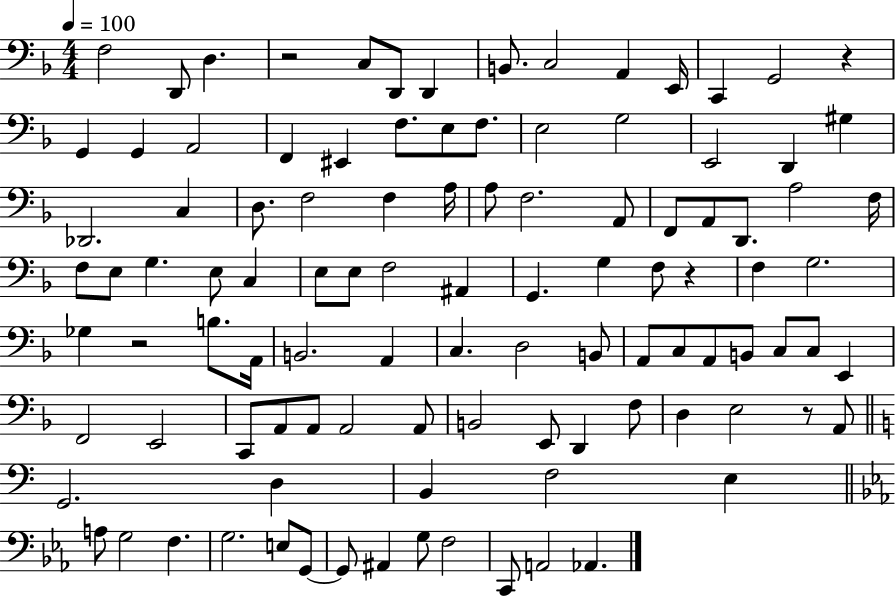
X:1
T:
M:4/4
L:1/8
Q:1/4=100
K:F clef=bass
F,4 D,, D,3 | z4 C, D,, D,,2 | =B,,3/2 C,4 A,,2 E,,/2 | C,,2 G,,4 z2 |
G,,2 G,,2 A,,4 | F,,2 ^E,,2 F,3/2 =E, F,3/2 | E,4 G,4 | E,,4 D,,2 ^G,2 |
_D,,6 C,2 | D,3/2 F,4 F,2 A,/2 | A, F,6 A,, | F,, A,, D,,3/2 A,4 F,/2 |
F, E, G,3 E, C,2 | E, E, F,4 ^A,,2 | G,,3 G,2 F, z2 | F,2 G,6 |
_G,2 z4 =B,3/2 A,,/2 | =B,,6 A,,2 | C,3 D,4 =B,, | A,, C, A,, =B,, C, C, E,,2 |
F,,4 E,,4 | C,, A,, A,, A,,4 A,, | =B,,4 E,, D,,2 F, | D,2 E,4 z A,, ||
K:Am clef=bass
G,,6 D,2 | B,,2 F,4 E,2 ||
K:Eb clef=bass
=A, G,4 F,3 | G,6 =E, G,,- | G,, ^A,,2 G, F,4 | C,, =A,,4 _A,,3 |]